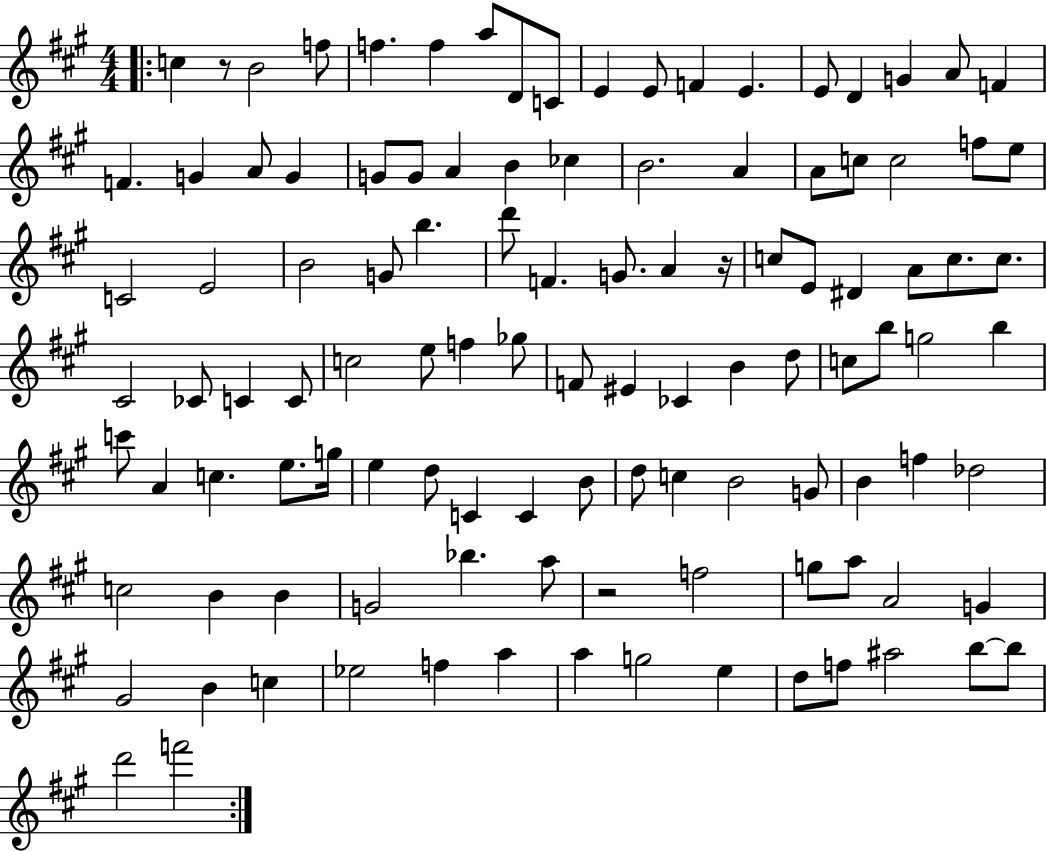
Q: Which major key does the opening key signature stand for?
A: A major